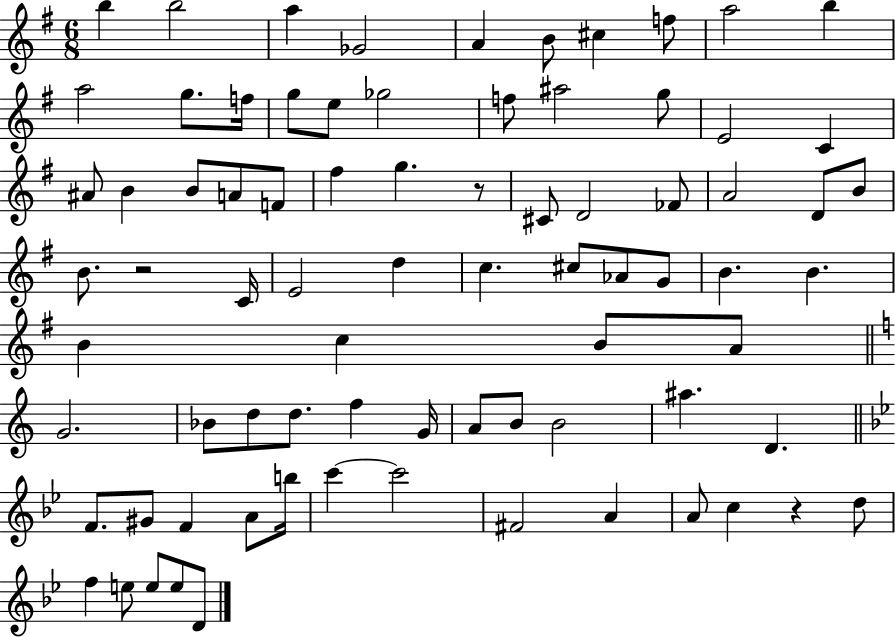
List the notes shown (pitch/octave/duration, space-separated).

B5/q B5/h A5/q Gb4/h A4/q B4/e C#5/q F5/e A5/h B5/q A5/h G5/e. F5/s G5/e E5/e Gb5/h F5/e A#5/h G5/e E4/h C4/q A#4/e B4/q B4/e A4/e F4/e F#5/q G5/q. R/e C#4/e D4/h Fb4/e A4/h D4/e B4/e B4/e. R/h C4/s E4/h D5/q C5/q. C#5/e Ab4/e G4/e B4/q. B4/q. B4/q C5/q B4/e A4/e G4/h. Bb4/e D5/e D5/e. F5/q G4/s A4/e B4/e B4/h A#5/q. D4/q. F4/e. G#4/e F4/q A4/e B5/s C6/q C6/h F#4/h A4/q A4/e C5/q R/q D5/e F5/q E5/e E5/e E5/e D4/e